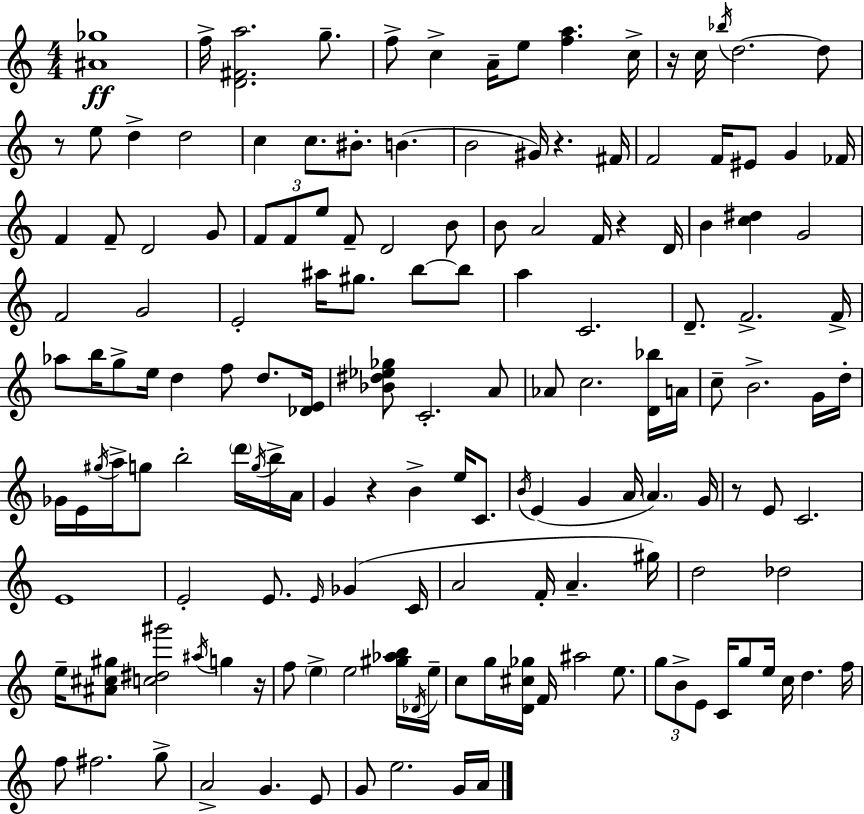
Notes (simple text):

[A#4,Gb5]/w F5/s [D4,F#4,A5]/h. G5/e. F5/e C5/q A4/s E5/e [F5,A5]/q. C5/s R/s C5/s {Bb5/s} D5/h. D5/e R/e E5/e D5/q D5/h C5/q C5/e. B#4/e. B4/q. B4/h G#4/s R/q. F#4/s F4/h F4/s E#4/e G4/q Fb4/s F4/q F4/e D4/h G4/e 3(F4/e F4/e E5/e) F4/e D4/h B4/e B4/e A4/h F4/s R/q D4/s B4/q [C5,D#5]/q G4/h F4/h G4/h E4/h A#5/s G#5/e. B5/e B5/e A5/q C4/h. D4/e. F4/h. F4/s Ab5/e B5/s G5/e E5/s D5/q F5/e D5/e. [Db4,E4]/s [Bb4,D#5,Eb5,Gb5]/e C4/h. A4/e Ab4/e C5/h. [D4,Bb5]/s A4/s C5/e B4/h. G4/s D5/s Gb4/s E4/s {G#5/s} A5/s G5/e B5/h D6/s {G5/s} B5/s A4/s G4/q R/q B4/q E5/s C4/e. {B4/s} E4/q G4/q A4/s A4/q. G4/s R/e E4/e C4/h. E4/w E4/h E4/e. {E4/s} Gb4/q C4/s A4/h F4/s A4/q. G#5/s D5/h Db5/h E5/s [A#4,C#5,G#5]/e [C5,D#5,G#6]/h {A#5/s} G5/q R/s F5/e E5/q E5/h [G#5,Ab5,B5]/s {Db4/s} E5/s C5/e G5/s [D4,C#5,Gb5]/s F4/s A#5/h E5/e. 3(G5/e B4/e E4/e) C4/s G5/e E5/s C5/s D5/q. F5/s F5/e F#5/h. G5/e A4/h G4/q. E4/e G4/e E5/h. G4/s A4/s